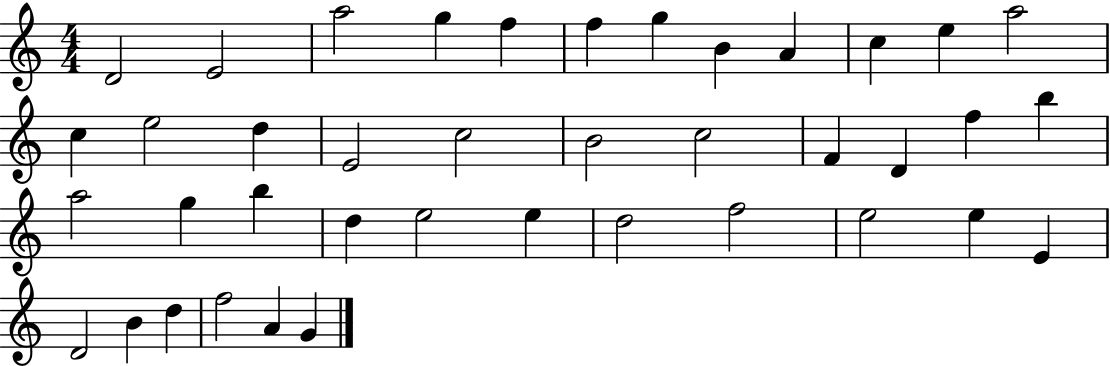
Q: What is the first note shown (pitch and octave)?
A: D4